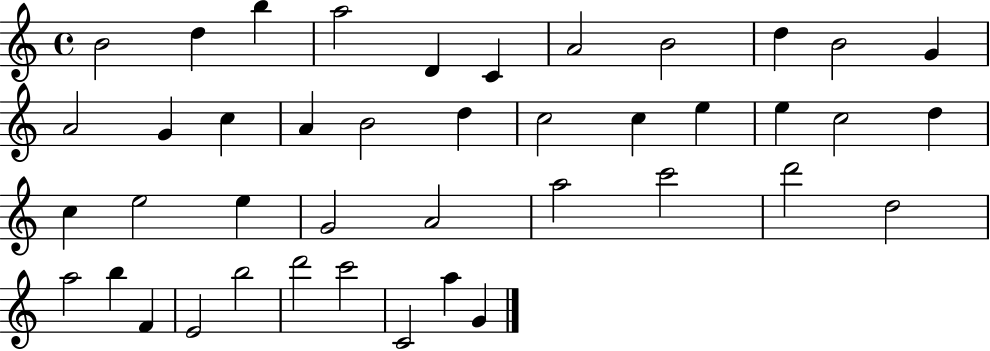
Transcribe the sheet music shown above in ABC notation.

X:1
T:
M:C
L:1/8
K:C
B4 d2 b2 | a4 D2 C2 | A4 B4 | d2 B4 G2 |
A4 G2 c2 | A2 B4 d2 | c4 c2 e2 | e2 c4 d2 |
c2 e4 e2 | G4 A4 | a4 c'4 | d'4 d4 |
a4 b2 F2 | E4 b4 | d'4 c'4 | C4 a2 G2 |]